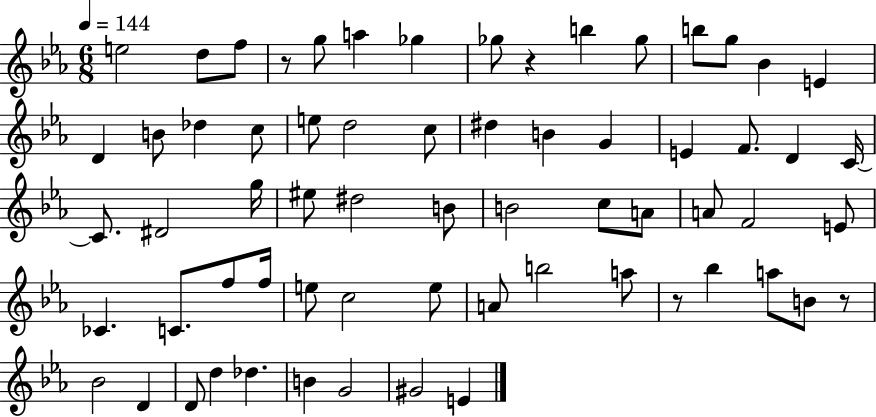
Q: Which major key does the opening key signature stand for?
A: Eb major